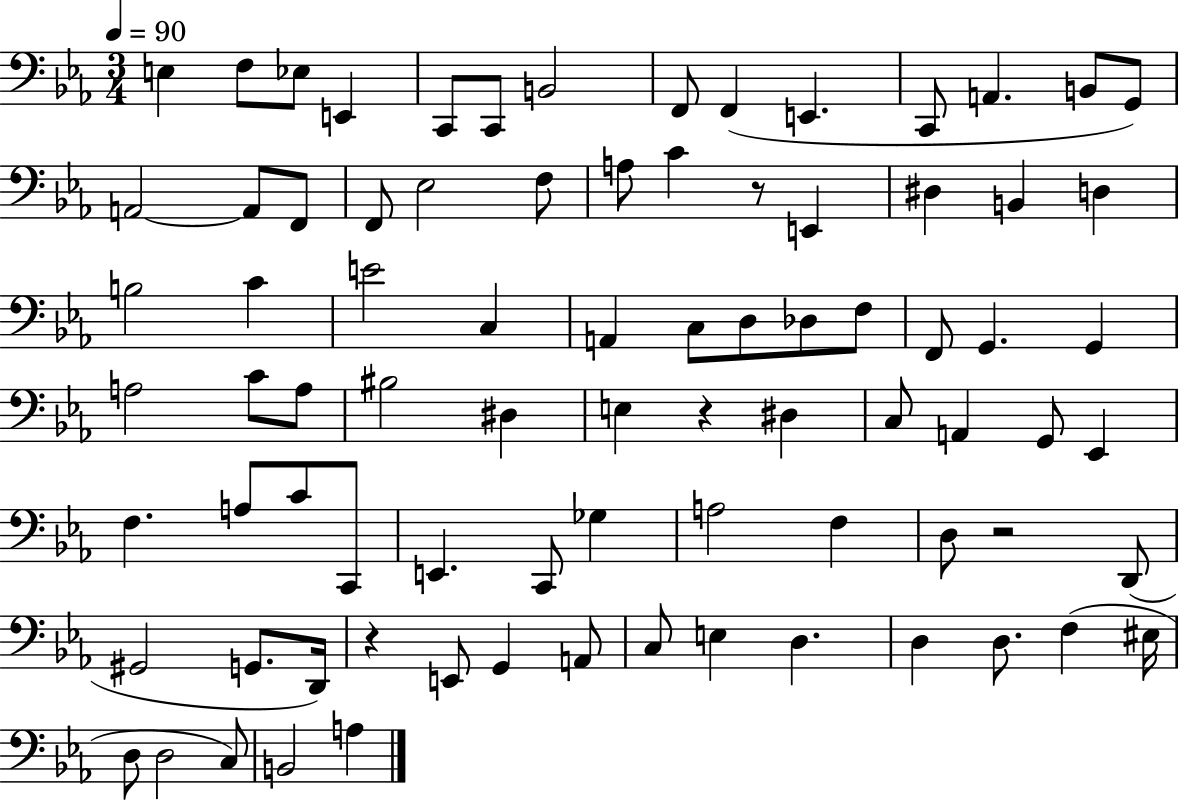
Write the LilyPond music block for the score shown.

{
  \clef bass
  \numericTimeSignature
  \time 3/4
  \key ees \major
  \tempo 4 = 90
  e4 f8 ees8 e,4 | c,8 c,8 b,2 | f,8 f,4( e,4. | c,8 a,4. b,8 g,8) | \break a,2~ a,8 f,8 | f,8 ees2 f8 | a8 c'4 r8 e,4 | dis4 b,4 d4 | \break b2 c'4 | e'2 c4 | a,4 c8 d8 des8 f8 | f,8 g,4. g,4 | \break a2 c'8 a8 | bis2 dis4 | e4 r4 dis4 | c8 a,4 g,8 ees,4 | \break f4. a8 c'8 c,8 | e,4. c,8 ges4 | a2 f4 | d8 r2 d,8( | \break gis,2 g,8. d,16) | r4 e,8 g,4 a,8 | c8 e4 d4. | d4 d8. f4( eis16 | \break d8 d2 c8) | b,2 a4 | \bar "|."
}